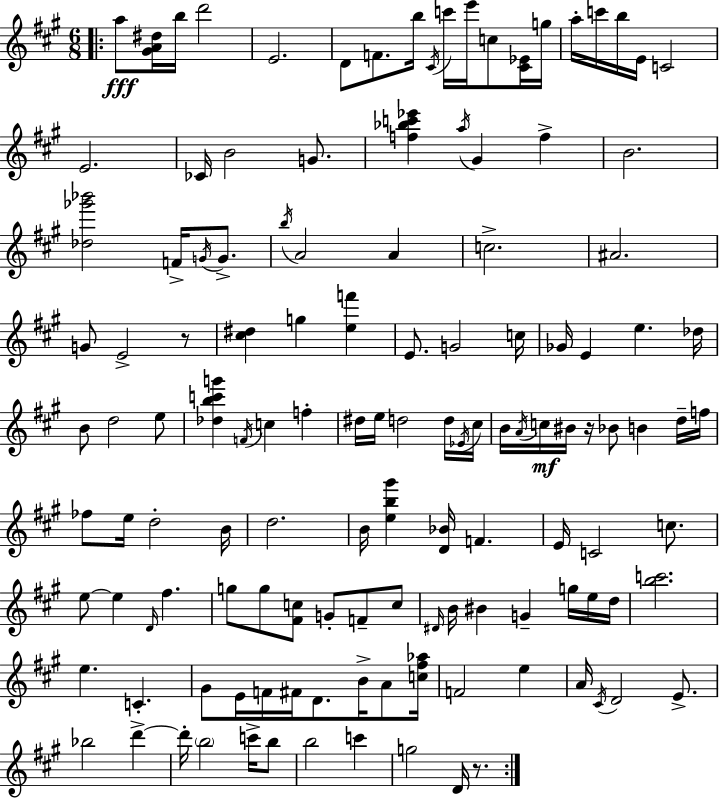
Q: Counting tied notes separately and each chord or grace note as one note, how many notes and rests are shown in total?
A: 129